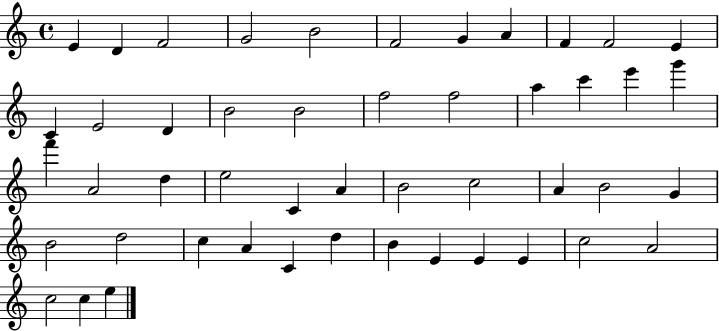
E4/q D4/q F4/h G4/h B4/h F4/h G4/q A4/q F4/q F4/h E4/q C4/q E4/h D4/q B4/h B4/h F5/h F5/h A5/q C6/q E6/q G6/q F6/q A4/h D5/q E5/h C4/q A4/q B4/h C5/h A4/q B4/h G4/q B4/h D5/h C5/q A4/q C4/q D5/q B4/q E4/q E4/q E4/q C5/h A4/h C5/h C5/q E5/q